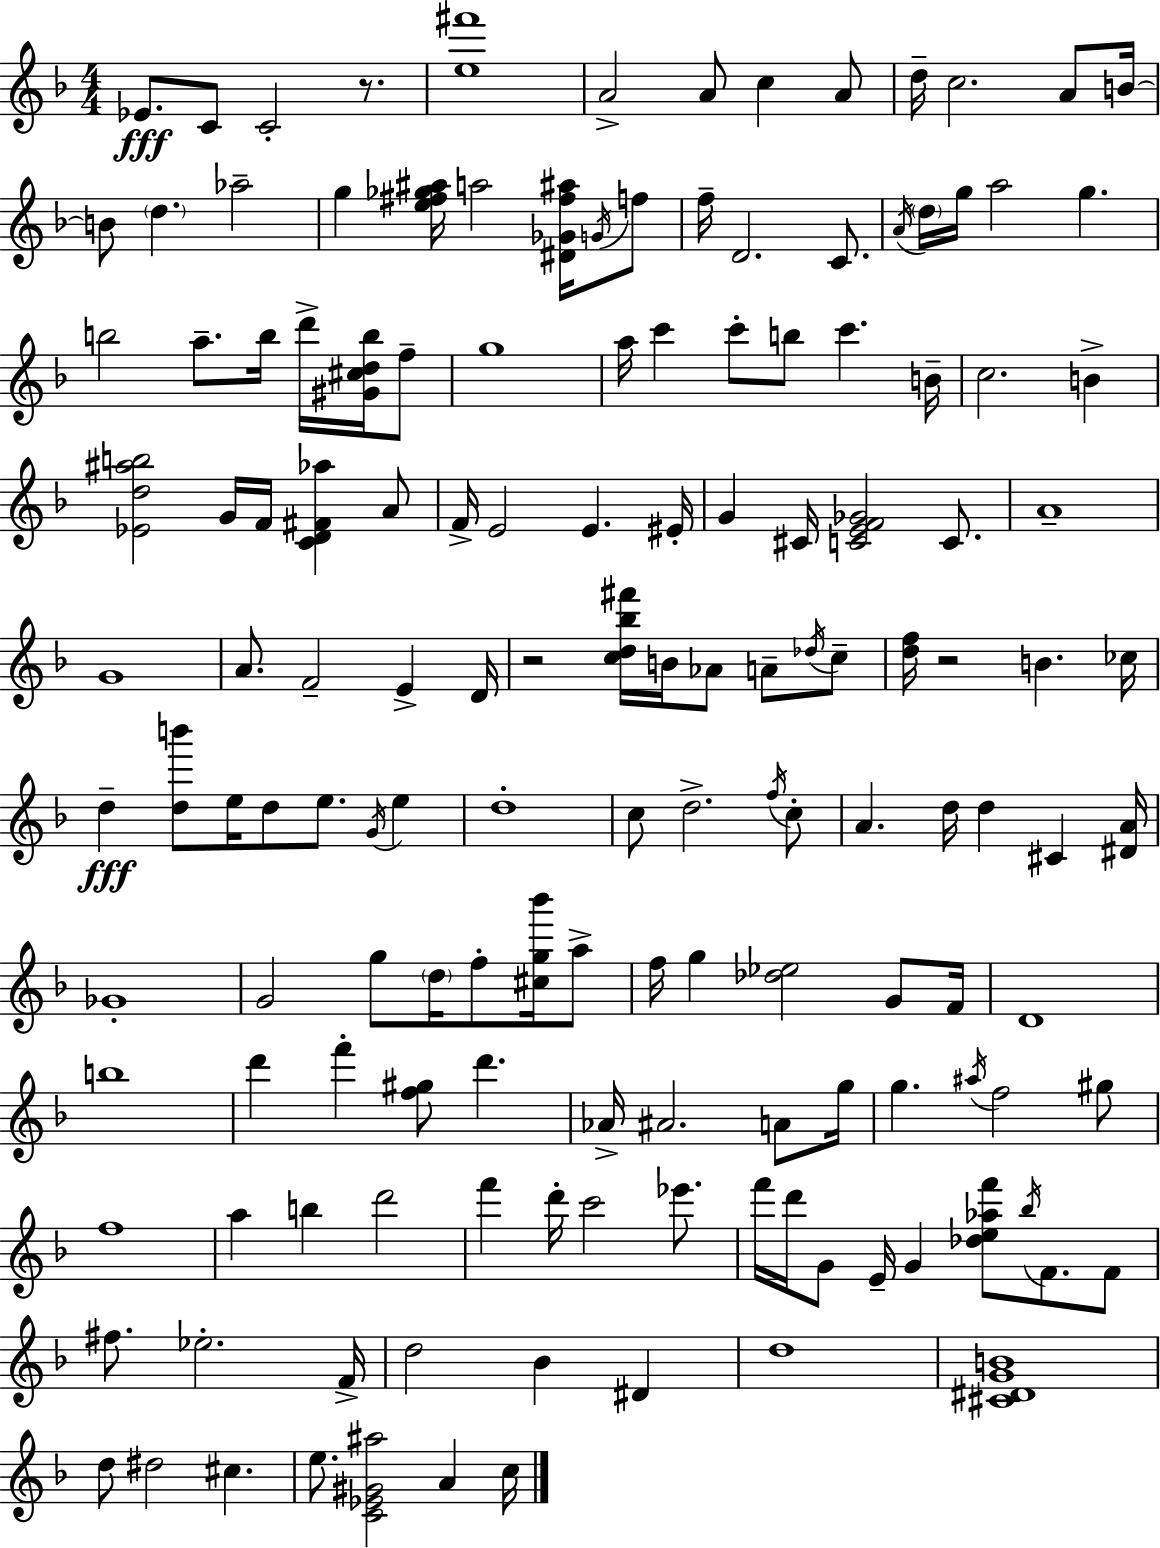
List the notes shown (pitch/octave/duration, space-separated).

Eb4/e. C4/e C4/h R/e. [E5,F#6]/w A4/h A4/e C5/q A4/e D5/s C5/h. A4/e B4/s B4/e D5/q. Ab5/h G5/q [E5,F#5,Gb5,A#5]/s A5/h [D#4,Gb4,F#5,A#5]/s {G4/s} F5/e F5/s D4/h. C4/e. {A4/s} D5/s G5/s A5/h G5/q. B5/h A5/e. B5/s D6/s [G#4,C#5,D5,B5]/s F5/e G5/w A5/s C6/q C6/e B5/e C6/q. B4/s C5/h. B4/q [Eb4,D5,A#5,B5]/h G4/s F4/s [C4,D4,F#4,Ab5]/q A4/e F4/s E4/h E4/q. E#4/s G4/q C#4/s [C4,E4,F4,Gb4]/h C4/e. A4/w G4/w A4/e. F4/h E4/q D4/s R/h [C5,D5,Bb5,F#6]/s B4/s Ab4/e A4/e {Db5/s} C5/e [D5,F5]/s R/h B4/q. Cb5/s D5/q [D5,B6]/e E5/s D5/e E5/e. {G4/s} E5/q D5/w C5/e D5/h. {F5/s} C5/e A4/q. D5/s D5/q C#4/q [D#4,A4]/s Gb4/w G4/h G5/e D5/s F5/e [C#5,G5,Bb6]/s A5/e F5/s G5/q [Db5,Eb5]/h G4/e F4/s D4/w B5/w D6/q F6/q [F5,G#5]/e D6/q. Ab4/s A#4/h. A4/e G5/s G5/q. {A#5/s} F5/h G#5/e F5/w A5/q B5/q D6/h F6/q D6/s C6/h Eb6/e. F6/s D6/s G4/e E4/s G4/q [Db5,E5,Ab5,F6]/e {Bb5/s} F4/e. F4/e F#5/e. Eb5/h. F4/s D5/h Bb4/q D#4/q D5/w [C#4,D#4,G4,B4]/w D5/e D#5/h C#5/q. E5/e. [C4,Eb4,G#4,A#5]/h A4/q C5/s